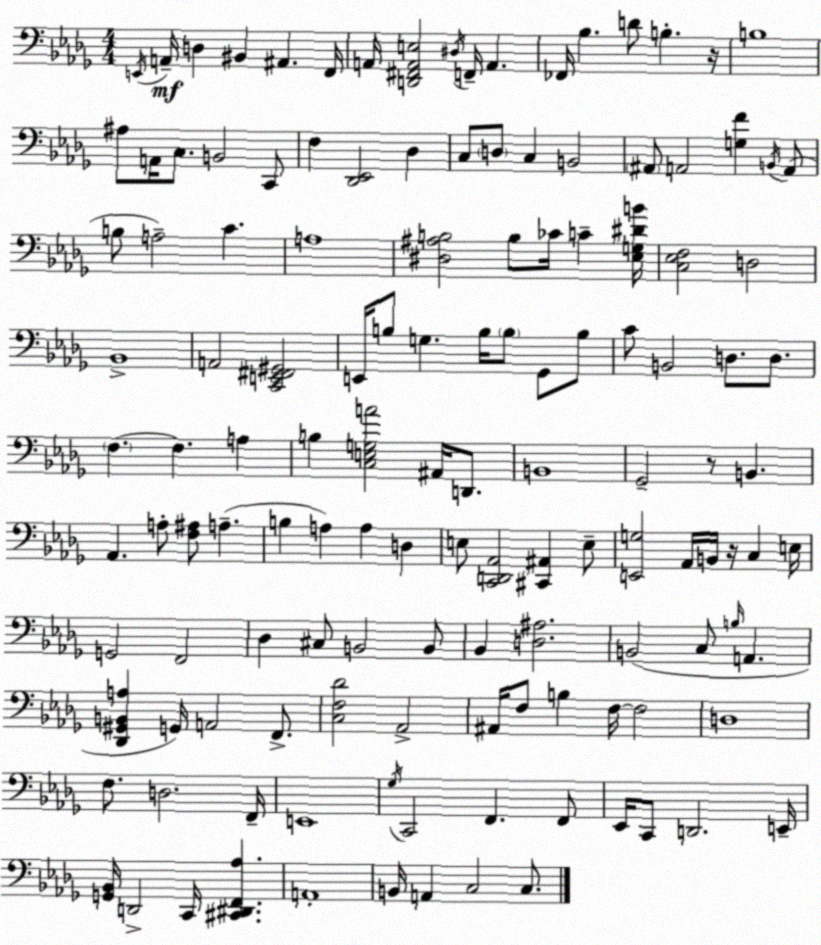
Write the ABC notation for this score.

X:1
T:
M:4/4
L:1/8
K:Bbm clef=bass
{/=E,,/2} !mf!!tenuto!=A,,/2 =D,2 ^B,,2 ^A,,3 F,,/2 | =A,,/2 [=D,,^F,,=A,,=E,]4 {/^D,/2} !tenuto!=F,,/2 =A,,3 | _F,,/2 B,3 =D .=B,3 z/2 | =B,8 |
^A, =A,,/2 C,3/2 =B,,4 C,, | F,2 [D,,E,,]4 D,2 | C, =D, C,2 =B,,4 | ^A,, =A,,4 [=G,F]2 {/=B,,/2} (=A,, |
=B, !tenuto!=A,4) C3 | =A,8 | [^D,^A,=B,]4 =B, _C/2 !tenuto!=C2 [E,=G,^D=B]/2 | [C,E,F,]4 =D,4 |
!accent!B,,8 | =A,,4 [C,,=E,,^F,,^G,,]4 | =E,,/2 =B, =G,3 =B,/2 =B, _G,, =B, | C =B,,4 =D,3/2 =D,3/2 |
F,3- F,3 =A,2 | =B,2 [C,=E,=G,=A]4 ^A,,/2 =D,,3/2 | =B,,8 | !tenuto!G,,4 z =B,,3 |
A,,3 .=A, [F,^A,] (!tenuto!=A,3 | =B,2 =A,2) =A,2 =D,2 | =E, [C,,=D,,A,,]4 [^C,,^A,,]2 !tenuto!=E, | [=E,,=G,]4 A,,/2 =B,,/2 z/2 C,2 =E,/2 |
=G,,4 F,,4 | D,2 ^C, =B,,4 =B,, | B,,2 [=D,^A,]6 | (=B,,4 C, {=B,/2} =A,,3 |
[D,,^G,,=B,,=A,]2 =G,,/2) =A,,4 !accent!F,,3/2 | [C,F,D]4 !accent!A,,4 | ^A,,/2 F, =B,2 F,/2- F,4 | =D,8 |
F,3/2 =D,6 !tenuto!F,,/2 | =E,,8 | {/G,/2} C,,4 F,,3 F,, | E,,/2 C,, =D,,6 !tenuto!=E,,/2 |
[=G,,B,,]/2 !accent!=D,,4 C,,/2 [^C,,^D,,F,,A,]3 | .=A,,8 | =B,,/2 =A,,2 C,4 C,3/2 |]